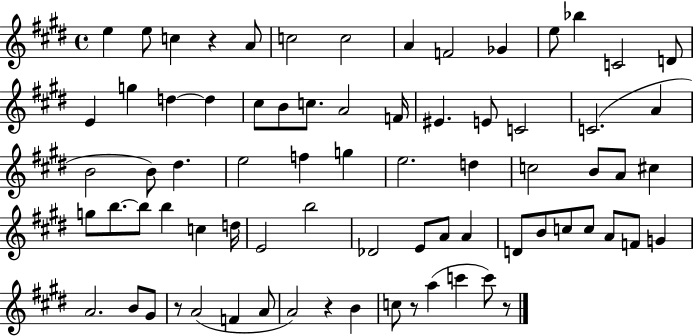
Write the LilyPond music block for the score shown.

{
  \clef treble
  \time 4/4
  \defaultTimeSignature
  \key e \major
  e''4 e''8 c''4 r4 a'8 | c''2 c''2 | a'4 f'2 ges'4 | e''8 bes''4 c'2 d'8 | \break e'4 g''4 d''4~ d''4 | cis''8 b'8 c''8. a'2 f'16 | eis'4. e'8 c'2 | c'2.( a'4 | \break b'2 b'8) dis''4. | e''2 f''4 g''4 | e''2. d''4 | c''2 b'8 a'8 cis''4 | \break g''8 b''8.~ b''8 b''4 c''4 d''16 | e'2 b''2 | des'2 e'8 a'8 a'4 | d'8 b'8 c''8 c''8 a'8 f'8 g'4 | \break a'2. b'8 gis'8 | r8 a'2( f'4 a'8 | a'2) r4 b'4 | c''8 r8 a''4( c'''4 c'''8) r8 | \break \bar "|."
}